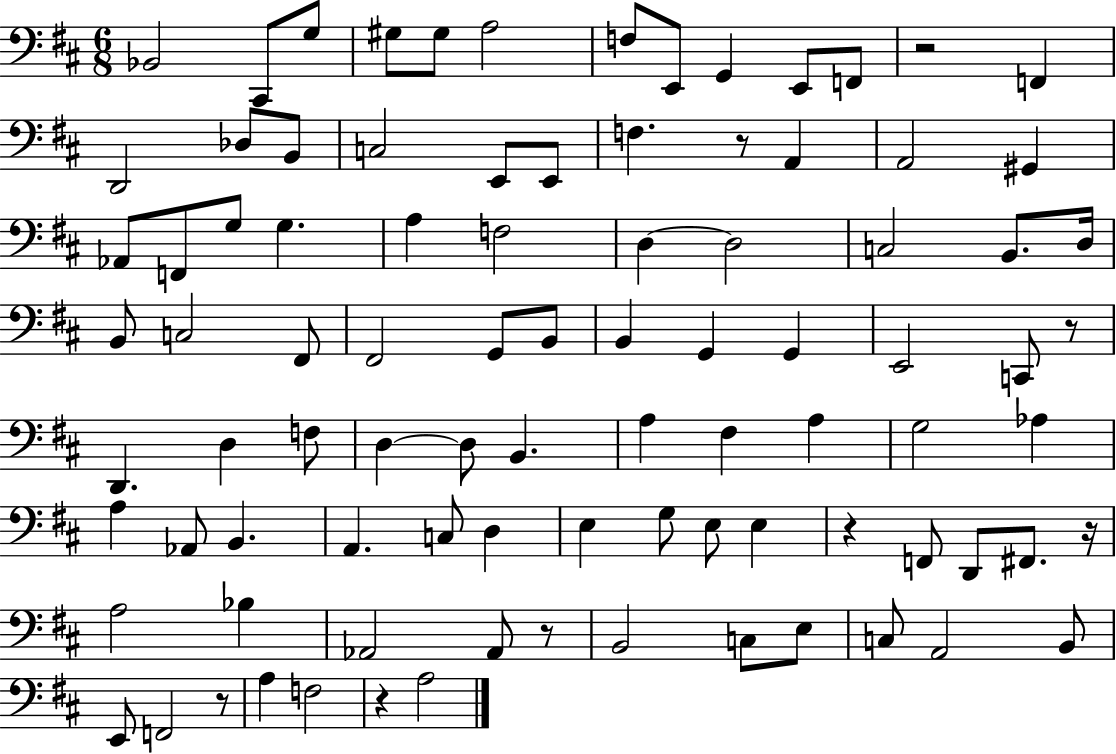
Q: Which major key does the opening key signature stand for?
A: D major